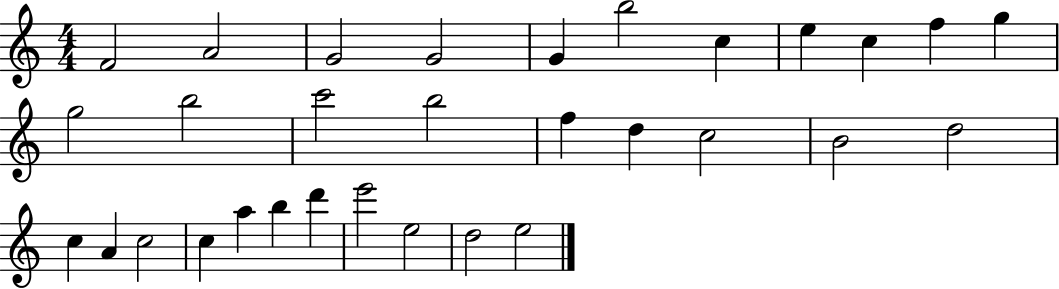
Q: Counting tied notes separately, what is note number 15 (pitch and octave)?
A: B5